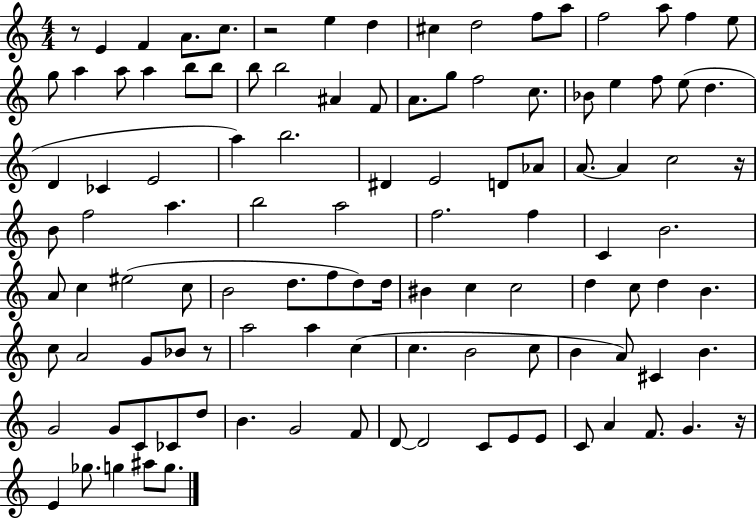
R/e E4/q F4/q A4/e. C5/e. R/h E5/q D5/q C#5/q D5/h F5/e A5/e F5/h A5/e F5/q E5/e G5/e A5/q A5/e A5/q B5/e B5/e B5/e B5/h A#4/q F4/e A4/e. G5/e F5/h C5/e. Bb4/e E5/q F5/e E5/e D5/q. D4/q Cb4/q E4/h A5/q B5/h. D#4/q E4/h D4/e Ab4/e A4/e. A4/q C5/h R/s B4/e F5/h A5/q. B5/h A5/h F5/h. F5/q C4/q B4/h. A4/e C5/q E#5/h C5/e B4/h D5/e. F5/e D5/e D5/s B#4/q C5/q C5/h D5/q C5/e D5/q B4/q. C5/e A4/h G4/e Bb4/e R/e A5/h A5/q C5/q C5/q. B4/h C5/e B4/q A4/e C#4/q B4/q. G4/h G4/e C4/e Cb4/e D5/e B4/q. G4/h F4/e D4/e D4/h C4/e E4/e E4/e C4/e A4/q F4/e. G4/q. R/s E4/q Gb5/e. G5/q A#5/e G5/e.